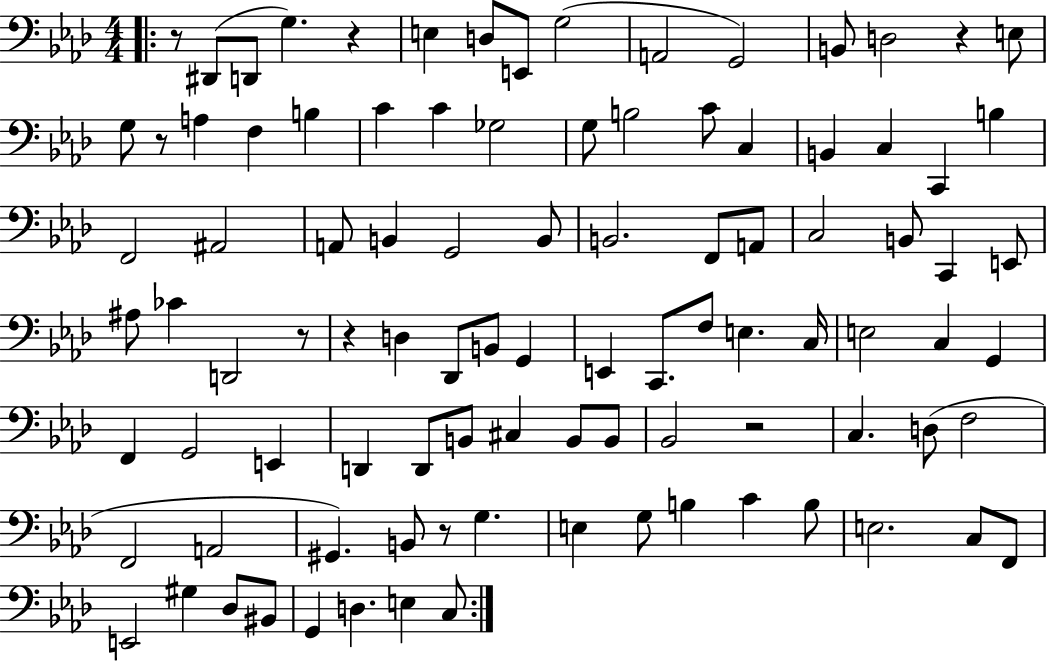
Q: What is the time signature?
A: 4/4